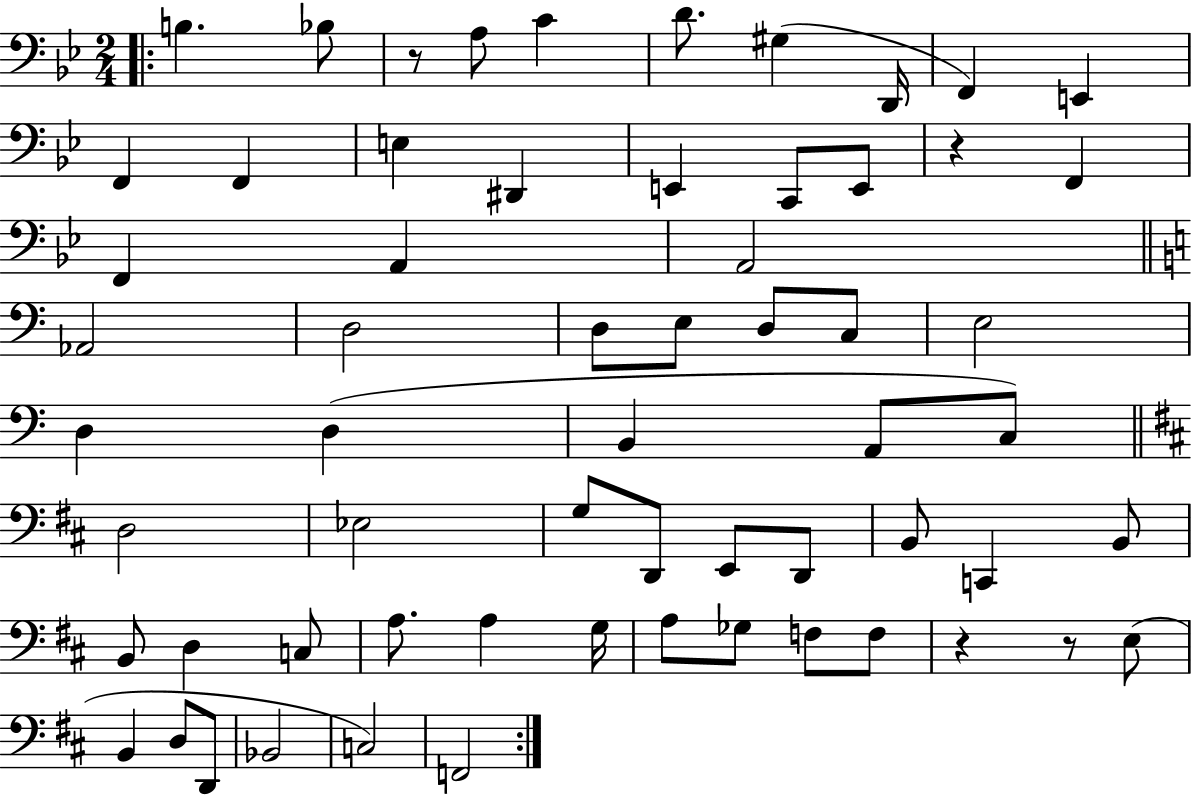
B3/q. Bb3/e R/e A3/e C4/q D4/e. G#3/q D2/s F2/q E2/q F2/q F2/q E3/q D#2/q E2/q C2/e E2/e R/q F2/q F2/q A2/q A2/h Ab2/h D3/h D3/e E3/e D3/e C3/e E3/h D3/q D3/q B2/q A2/e C3/e D3/h Eb3/h G3/e D2/e E2/e D2/e B2/e C2/q B2/e B2/e D3/q C3/e A3/e. A3/q G3/s A3/e Gb3/e F3/e F3/e R/q R/e E3/e B2/q D3/e D2/e Bb2/h C3/h F2/h